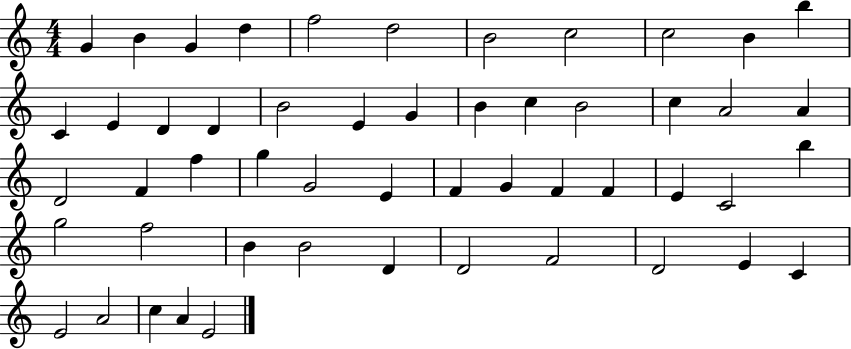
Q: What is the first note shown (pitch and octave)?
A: G4